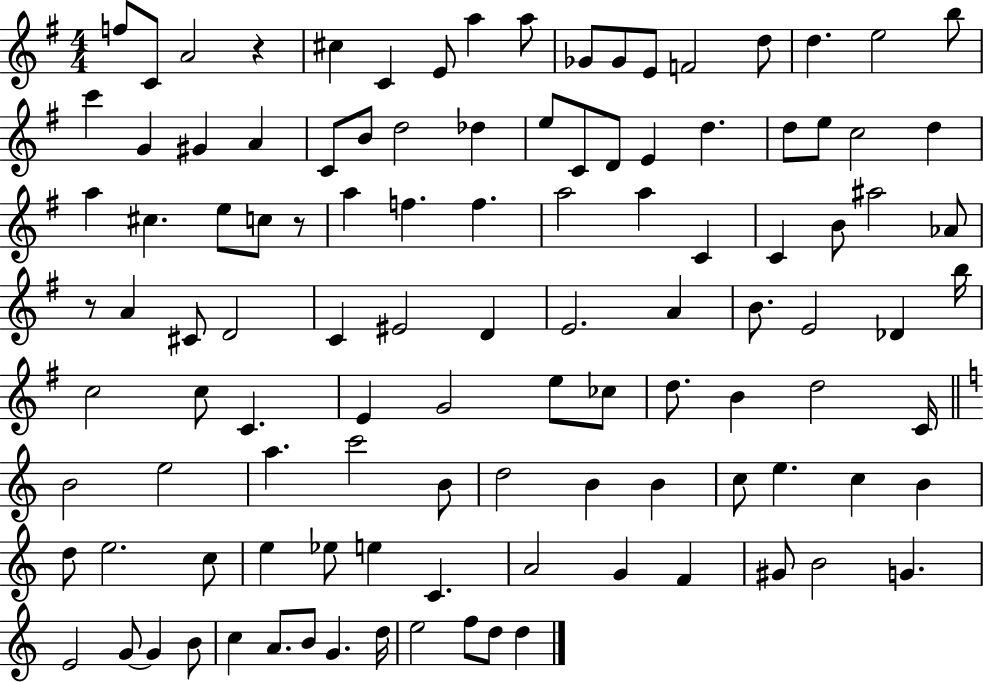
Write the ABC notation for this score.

X:1
T:
M:4/4
L:1/8
K:G
=f C A4 z2 | ^c2 =C2 E a2 a | _G _G E =F4 d | d3 e4 b |
c'2 G2 ^G2 A2 | C B d4 _d2 | e C D E2 d3 | d e c4 d2 |
a2 ^c3 e =c z | a2 =f3 =f3 | a4 a2 C2 | C2 B ^a4 _A |
z A2 ^C D4 | C2 ^E4 D2 | E6 A2 | B3/2 E4 _D2 b/2 |
c4 c C3 | E2 G4 e _c | d3/2 B2 d4 C/2 ||
K:Am
B4 e4 | a3 c'4 B | d4 B2 B2 | c e3 c2 B2 |
d e6 c | e2 _e =e2 C3 | A4 G2 F2 | ^G B4 =G3 |
E4 G- G2 B | c2 A3/2 B G3 d/2 | e4 f d d2 |]